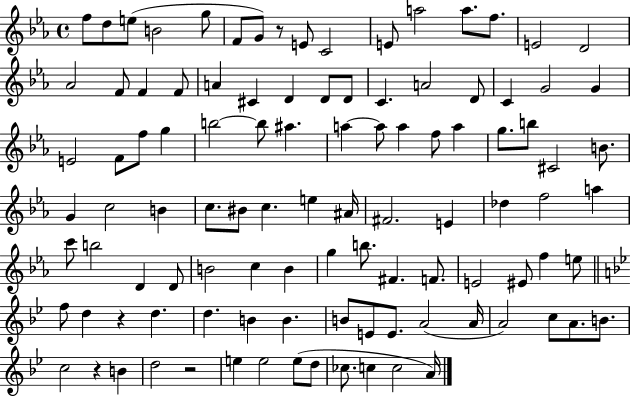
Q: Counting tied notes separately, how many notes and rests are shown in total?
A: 104